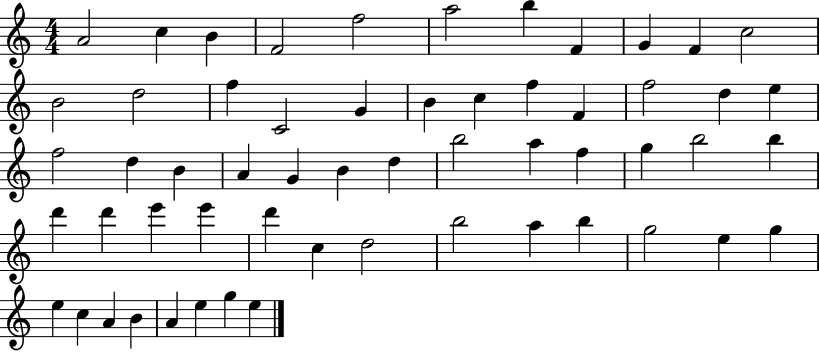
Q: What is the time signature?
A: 4/4